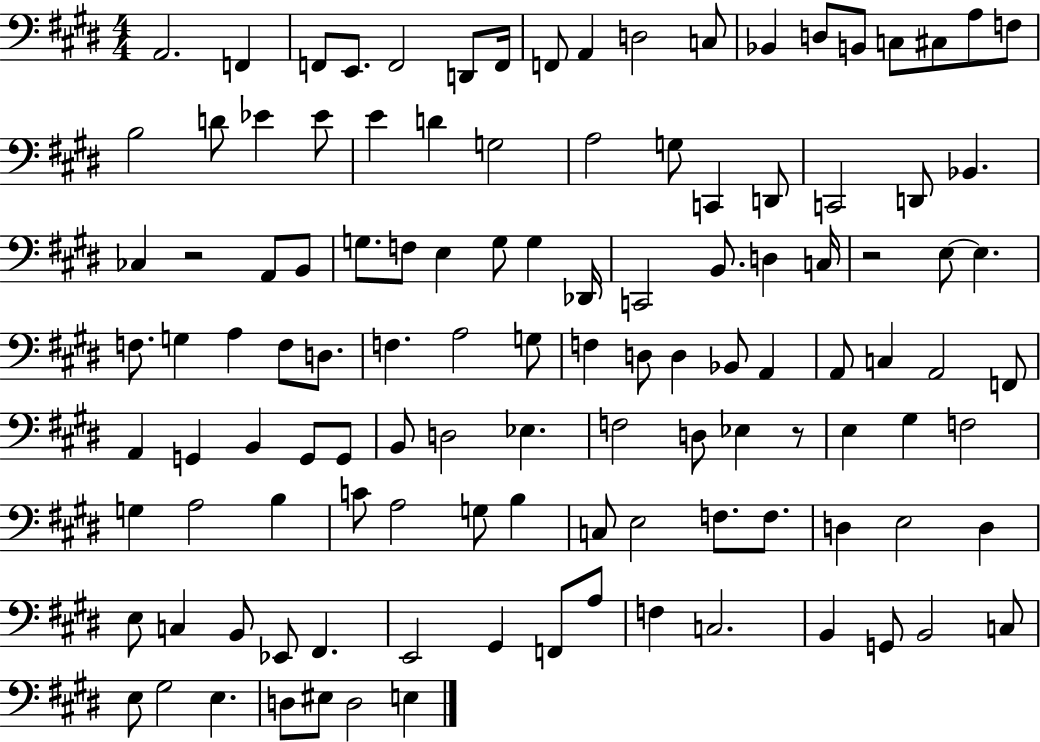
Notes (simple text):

A2/h. F2/q F2/e E2/e. F2/h D2/e F2/s F2/e A2/q D3/h C3/e Bb2/q D3/e B2/e C3/e C#3/e A3/e F3/e B3/h D4/e Eb4/q Eb4/e E4/q D4/q G3/h A3/h G3/e C2/q D2/e C2/h D2/e Bb2/q. Cb3/q R/h A2/e B2/e G3/e. F3/e E3/q G3/e G3/q Db2/s C2/h B2/e. D3/q C3/s R/h E3/e E3/q. F3/e. G3/q A3/q F3/e D3/e. F3/q. A3/h G3/e F3/q D3/e D3/q Bb2/e A2/q A2/e C3/q A2/h F2/e A2/q G2/q B2/q G2/e G2/e B2/e D3/h Eb3/q. F3/h D3/e Eb3/q R/e E3/q G#3/q F3/h G3/q A3/h B3/q C4/e A3/h G3/e B3/q C3/e E3/h F3/e. F3/e. D3/q E3/h D3/q E3/e C3/q B2/e Eb2/e F#2/q. E2/h G#2/q F2/e A3/e F3/q C3/h. B2/q G2/e B2/h C3/e E3/e G#3/h E3/q. D3/e E#3/e D3/h E3/q